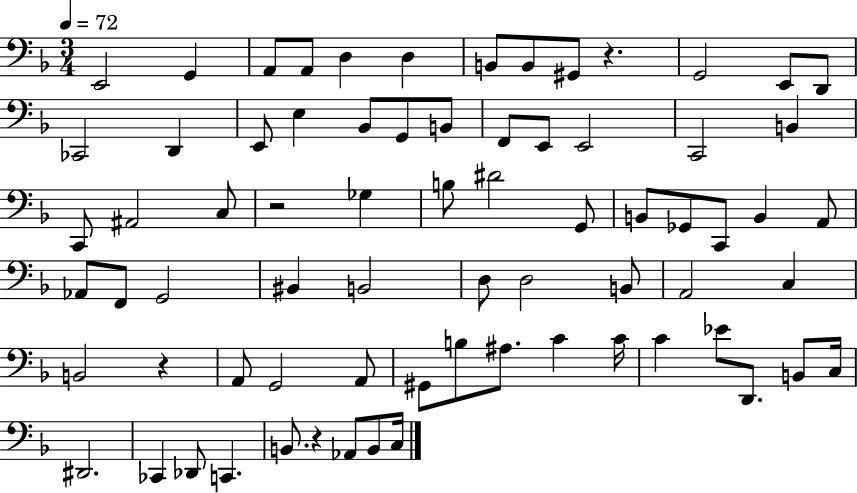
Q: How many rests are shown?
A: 4